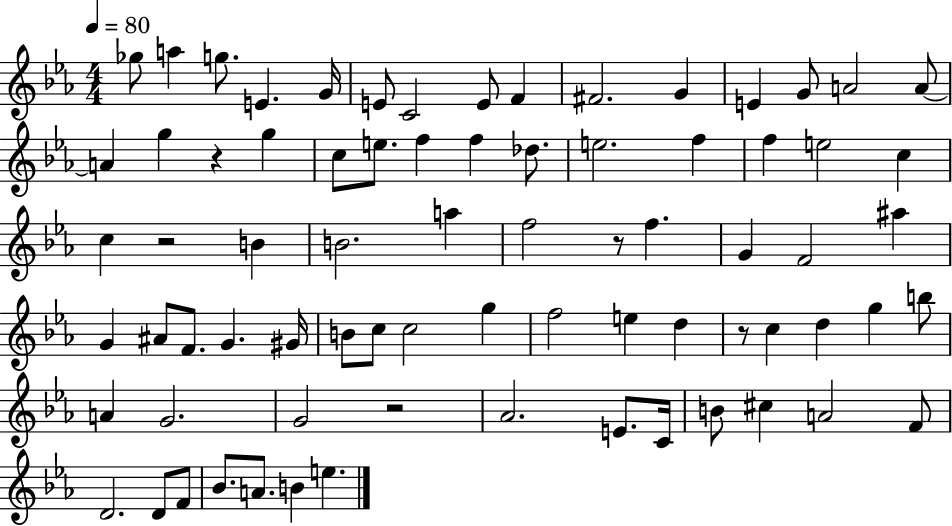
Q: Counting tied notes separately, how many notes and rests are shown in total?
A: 75